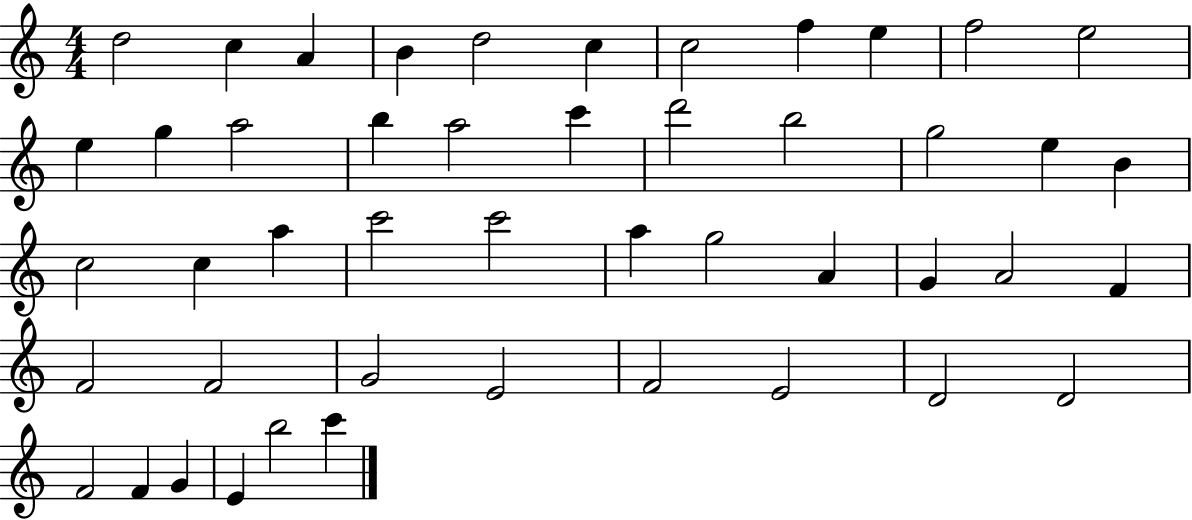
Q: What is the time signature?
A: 4/4